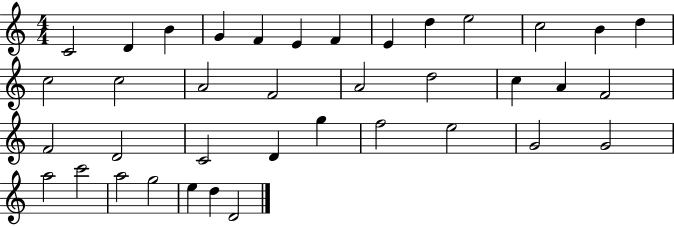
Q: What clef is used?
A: treble